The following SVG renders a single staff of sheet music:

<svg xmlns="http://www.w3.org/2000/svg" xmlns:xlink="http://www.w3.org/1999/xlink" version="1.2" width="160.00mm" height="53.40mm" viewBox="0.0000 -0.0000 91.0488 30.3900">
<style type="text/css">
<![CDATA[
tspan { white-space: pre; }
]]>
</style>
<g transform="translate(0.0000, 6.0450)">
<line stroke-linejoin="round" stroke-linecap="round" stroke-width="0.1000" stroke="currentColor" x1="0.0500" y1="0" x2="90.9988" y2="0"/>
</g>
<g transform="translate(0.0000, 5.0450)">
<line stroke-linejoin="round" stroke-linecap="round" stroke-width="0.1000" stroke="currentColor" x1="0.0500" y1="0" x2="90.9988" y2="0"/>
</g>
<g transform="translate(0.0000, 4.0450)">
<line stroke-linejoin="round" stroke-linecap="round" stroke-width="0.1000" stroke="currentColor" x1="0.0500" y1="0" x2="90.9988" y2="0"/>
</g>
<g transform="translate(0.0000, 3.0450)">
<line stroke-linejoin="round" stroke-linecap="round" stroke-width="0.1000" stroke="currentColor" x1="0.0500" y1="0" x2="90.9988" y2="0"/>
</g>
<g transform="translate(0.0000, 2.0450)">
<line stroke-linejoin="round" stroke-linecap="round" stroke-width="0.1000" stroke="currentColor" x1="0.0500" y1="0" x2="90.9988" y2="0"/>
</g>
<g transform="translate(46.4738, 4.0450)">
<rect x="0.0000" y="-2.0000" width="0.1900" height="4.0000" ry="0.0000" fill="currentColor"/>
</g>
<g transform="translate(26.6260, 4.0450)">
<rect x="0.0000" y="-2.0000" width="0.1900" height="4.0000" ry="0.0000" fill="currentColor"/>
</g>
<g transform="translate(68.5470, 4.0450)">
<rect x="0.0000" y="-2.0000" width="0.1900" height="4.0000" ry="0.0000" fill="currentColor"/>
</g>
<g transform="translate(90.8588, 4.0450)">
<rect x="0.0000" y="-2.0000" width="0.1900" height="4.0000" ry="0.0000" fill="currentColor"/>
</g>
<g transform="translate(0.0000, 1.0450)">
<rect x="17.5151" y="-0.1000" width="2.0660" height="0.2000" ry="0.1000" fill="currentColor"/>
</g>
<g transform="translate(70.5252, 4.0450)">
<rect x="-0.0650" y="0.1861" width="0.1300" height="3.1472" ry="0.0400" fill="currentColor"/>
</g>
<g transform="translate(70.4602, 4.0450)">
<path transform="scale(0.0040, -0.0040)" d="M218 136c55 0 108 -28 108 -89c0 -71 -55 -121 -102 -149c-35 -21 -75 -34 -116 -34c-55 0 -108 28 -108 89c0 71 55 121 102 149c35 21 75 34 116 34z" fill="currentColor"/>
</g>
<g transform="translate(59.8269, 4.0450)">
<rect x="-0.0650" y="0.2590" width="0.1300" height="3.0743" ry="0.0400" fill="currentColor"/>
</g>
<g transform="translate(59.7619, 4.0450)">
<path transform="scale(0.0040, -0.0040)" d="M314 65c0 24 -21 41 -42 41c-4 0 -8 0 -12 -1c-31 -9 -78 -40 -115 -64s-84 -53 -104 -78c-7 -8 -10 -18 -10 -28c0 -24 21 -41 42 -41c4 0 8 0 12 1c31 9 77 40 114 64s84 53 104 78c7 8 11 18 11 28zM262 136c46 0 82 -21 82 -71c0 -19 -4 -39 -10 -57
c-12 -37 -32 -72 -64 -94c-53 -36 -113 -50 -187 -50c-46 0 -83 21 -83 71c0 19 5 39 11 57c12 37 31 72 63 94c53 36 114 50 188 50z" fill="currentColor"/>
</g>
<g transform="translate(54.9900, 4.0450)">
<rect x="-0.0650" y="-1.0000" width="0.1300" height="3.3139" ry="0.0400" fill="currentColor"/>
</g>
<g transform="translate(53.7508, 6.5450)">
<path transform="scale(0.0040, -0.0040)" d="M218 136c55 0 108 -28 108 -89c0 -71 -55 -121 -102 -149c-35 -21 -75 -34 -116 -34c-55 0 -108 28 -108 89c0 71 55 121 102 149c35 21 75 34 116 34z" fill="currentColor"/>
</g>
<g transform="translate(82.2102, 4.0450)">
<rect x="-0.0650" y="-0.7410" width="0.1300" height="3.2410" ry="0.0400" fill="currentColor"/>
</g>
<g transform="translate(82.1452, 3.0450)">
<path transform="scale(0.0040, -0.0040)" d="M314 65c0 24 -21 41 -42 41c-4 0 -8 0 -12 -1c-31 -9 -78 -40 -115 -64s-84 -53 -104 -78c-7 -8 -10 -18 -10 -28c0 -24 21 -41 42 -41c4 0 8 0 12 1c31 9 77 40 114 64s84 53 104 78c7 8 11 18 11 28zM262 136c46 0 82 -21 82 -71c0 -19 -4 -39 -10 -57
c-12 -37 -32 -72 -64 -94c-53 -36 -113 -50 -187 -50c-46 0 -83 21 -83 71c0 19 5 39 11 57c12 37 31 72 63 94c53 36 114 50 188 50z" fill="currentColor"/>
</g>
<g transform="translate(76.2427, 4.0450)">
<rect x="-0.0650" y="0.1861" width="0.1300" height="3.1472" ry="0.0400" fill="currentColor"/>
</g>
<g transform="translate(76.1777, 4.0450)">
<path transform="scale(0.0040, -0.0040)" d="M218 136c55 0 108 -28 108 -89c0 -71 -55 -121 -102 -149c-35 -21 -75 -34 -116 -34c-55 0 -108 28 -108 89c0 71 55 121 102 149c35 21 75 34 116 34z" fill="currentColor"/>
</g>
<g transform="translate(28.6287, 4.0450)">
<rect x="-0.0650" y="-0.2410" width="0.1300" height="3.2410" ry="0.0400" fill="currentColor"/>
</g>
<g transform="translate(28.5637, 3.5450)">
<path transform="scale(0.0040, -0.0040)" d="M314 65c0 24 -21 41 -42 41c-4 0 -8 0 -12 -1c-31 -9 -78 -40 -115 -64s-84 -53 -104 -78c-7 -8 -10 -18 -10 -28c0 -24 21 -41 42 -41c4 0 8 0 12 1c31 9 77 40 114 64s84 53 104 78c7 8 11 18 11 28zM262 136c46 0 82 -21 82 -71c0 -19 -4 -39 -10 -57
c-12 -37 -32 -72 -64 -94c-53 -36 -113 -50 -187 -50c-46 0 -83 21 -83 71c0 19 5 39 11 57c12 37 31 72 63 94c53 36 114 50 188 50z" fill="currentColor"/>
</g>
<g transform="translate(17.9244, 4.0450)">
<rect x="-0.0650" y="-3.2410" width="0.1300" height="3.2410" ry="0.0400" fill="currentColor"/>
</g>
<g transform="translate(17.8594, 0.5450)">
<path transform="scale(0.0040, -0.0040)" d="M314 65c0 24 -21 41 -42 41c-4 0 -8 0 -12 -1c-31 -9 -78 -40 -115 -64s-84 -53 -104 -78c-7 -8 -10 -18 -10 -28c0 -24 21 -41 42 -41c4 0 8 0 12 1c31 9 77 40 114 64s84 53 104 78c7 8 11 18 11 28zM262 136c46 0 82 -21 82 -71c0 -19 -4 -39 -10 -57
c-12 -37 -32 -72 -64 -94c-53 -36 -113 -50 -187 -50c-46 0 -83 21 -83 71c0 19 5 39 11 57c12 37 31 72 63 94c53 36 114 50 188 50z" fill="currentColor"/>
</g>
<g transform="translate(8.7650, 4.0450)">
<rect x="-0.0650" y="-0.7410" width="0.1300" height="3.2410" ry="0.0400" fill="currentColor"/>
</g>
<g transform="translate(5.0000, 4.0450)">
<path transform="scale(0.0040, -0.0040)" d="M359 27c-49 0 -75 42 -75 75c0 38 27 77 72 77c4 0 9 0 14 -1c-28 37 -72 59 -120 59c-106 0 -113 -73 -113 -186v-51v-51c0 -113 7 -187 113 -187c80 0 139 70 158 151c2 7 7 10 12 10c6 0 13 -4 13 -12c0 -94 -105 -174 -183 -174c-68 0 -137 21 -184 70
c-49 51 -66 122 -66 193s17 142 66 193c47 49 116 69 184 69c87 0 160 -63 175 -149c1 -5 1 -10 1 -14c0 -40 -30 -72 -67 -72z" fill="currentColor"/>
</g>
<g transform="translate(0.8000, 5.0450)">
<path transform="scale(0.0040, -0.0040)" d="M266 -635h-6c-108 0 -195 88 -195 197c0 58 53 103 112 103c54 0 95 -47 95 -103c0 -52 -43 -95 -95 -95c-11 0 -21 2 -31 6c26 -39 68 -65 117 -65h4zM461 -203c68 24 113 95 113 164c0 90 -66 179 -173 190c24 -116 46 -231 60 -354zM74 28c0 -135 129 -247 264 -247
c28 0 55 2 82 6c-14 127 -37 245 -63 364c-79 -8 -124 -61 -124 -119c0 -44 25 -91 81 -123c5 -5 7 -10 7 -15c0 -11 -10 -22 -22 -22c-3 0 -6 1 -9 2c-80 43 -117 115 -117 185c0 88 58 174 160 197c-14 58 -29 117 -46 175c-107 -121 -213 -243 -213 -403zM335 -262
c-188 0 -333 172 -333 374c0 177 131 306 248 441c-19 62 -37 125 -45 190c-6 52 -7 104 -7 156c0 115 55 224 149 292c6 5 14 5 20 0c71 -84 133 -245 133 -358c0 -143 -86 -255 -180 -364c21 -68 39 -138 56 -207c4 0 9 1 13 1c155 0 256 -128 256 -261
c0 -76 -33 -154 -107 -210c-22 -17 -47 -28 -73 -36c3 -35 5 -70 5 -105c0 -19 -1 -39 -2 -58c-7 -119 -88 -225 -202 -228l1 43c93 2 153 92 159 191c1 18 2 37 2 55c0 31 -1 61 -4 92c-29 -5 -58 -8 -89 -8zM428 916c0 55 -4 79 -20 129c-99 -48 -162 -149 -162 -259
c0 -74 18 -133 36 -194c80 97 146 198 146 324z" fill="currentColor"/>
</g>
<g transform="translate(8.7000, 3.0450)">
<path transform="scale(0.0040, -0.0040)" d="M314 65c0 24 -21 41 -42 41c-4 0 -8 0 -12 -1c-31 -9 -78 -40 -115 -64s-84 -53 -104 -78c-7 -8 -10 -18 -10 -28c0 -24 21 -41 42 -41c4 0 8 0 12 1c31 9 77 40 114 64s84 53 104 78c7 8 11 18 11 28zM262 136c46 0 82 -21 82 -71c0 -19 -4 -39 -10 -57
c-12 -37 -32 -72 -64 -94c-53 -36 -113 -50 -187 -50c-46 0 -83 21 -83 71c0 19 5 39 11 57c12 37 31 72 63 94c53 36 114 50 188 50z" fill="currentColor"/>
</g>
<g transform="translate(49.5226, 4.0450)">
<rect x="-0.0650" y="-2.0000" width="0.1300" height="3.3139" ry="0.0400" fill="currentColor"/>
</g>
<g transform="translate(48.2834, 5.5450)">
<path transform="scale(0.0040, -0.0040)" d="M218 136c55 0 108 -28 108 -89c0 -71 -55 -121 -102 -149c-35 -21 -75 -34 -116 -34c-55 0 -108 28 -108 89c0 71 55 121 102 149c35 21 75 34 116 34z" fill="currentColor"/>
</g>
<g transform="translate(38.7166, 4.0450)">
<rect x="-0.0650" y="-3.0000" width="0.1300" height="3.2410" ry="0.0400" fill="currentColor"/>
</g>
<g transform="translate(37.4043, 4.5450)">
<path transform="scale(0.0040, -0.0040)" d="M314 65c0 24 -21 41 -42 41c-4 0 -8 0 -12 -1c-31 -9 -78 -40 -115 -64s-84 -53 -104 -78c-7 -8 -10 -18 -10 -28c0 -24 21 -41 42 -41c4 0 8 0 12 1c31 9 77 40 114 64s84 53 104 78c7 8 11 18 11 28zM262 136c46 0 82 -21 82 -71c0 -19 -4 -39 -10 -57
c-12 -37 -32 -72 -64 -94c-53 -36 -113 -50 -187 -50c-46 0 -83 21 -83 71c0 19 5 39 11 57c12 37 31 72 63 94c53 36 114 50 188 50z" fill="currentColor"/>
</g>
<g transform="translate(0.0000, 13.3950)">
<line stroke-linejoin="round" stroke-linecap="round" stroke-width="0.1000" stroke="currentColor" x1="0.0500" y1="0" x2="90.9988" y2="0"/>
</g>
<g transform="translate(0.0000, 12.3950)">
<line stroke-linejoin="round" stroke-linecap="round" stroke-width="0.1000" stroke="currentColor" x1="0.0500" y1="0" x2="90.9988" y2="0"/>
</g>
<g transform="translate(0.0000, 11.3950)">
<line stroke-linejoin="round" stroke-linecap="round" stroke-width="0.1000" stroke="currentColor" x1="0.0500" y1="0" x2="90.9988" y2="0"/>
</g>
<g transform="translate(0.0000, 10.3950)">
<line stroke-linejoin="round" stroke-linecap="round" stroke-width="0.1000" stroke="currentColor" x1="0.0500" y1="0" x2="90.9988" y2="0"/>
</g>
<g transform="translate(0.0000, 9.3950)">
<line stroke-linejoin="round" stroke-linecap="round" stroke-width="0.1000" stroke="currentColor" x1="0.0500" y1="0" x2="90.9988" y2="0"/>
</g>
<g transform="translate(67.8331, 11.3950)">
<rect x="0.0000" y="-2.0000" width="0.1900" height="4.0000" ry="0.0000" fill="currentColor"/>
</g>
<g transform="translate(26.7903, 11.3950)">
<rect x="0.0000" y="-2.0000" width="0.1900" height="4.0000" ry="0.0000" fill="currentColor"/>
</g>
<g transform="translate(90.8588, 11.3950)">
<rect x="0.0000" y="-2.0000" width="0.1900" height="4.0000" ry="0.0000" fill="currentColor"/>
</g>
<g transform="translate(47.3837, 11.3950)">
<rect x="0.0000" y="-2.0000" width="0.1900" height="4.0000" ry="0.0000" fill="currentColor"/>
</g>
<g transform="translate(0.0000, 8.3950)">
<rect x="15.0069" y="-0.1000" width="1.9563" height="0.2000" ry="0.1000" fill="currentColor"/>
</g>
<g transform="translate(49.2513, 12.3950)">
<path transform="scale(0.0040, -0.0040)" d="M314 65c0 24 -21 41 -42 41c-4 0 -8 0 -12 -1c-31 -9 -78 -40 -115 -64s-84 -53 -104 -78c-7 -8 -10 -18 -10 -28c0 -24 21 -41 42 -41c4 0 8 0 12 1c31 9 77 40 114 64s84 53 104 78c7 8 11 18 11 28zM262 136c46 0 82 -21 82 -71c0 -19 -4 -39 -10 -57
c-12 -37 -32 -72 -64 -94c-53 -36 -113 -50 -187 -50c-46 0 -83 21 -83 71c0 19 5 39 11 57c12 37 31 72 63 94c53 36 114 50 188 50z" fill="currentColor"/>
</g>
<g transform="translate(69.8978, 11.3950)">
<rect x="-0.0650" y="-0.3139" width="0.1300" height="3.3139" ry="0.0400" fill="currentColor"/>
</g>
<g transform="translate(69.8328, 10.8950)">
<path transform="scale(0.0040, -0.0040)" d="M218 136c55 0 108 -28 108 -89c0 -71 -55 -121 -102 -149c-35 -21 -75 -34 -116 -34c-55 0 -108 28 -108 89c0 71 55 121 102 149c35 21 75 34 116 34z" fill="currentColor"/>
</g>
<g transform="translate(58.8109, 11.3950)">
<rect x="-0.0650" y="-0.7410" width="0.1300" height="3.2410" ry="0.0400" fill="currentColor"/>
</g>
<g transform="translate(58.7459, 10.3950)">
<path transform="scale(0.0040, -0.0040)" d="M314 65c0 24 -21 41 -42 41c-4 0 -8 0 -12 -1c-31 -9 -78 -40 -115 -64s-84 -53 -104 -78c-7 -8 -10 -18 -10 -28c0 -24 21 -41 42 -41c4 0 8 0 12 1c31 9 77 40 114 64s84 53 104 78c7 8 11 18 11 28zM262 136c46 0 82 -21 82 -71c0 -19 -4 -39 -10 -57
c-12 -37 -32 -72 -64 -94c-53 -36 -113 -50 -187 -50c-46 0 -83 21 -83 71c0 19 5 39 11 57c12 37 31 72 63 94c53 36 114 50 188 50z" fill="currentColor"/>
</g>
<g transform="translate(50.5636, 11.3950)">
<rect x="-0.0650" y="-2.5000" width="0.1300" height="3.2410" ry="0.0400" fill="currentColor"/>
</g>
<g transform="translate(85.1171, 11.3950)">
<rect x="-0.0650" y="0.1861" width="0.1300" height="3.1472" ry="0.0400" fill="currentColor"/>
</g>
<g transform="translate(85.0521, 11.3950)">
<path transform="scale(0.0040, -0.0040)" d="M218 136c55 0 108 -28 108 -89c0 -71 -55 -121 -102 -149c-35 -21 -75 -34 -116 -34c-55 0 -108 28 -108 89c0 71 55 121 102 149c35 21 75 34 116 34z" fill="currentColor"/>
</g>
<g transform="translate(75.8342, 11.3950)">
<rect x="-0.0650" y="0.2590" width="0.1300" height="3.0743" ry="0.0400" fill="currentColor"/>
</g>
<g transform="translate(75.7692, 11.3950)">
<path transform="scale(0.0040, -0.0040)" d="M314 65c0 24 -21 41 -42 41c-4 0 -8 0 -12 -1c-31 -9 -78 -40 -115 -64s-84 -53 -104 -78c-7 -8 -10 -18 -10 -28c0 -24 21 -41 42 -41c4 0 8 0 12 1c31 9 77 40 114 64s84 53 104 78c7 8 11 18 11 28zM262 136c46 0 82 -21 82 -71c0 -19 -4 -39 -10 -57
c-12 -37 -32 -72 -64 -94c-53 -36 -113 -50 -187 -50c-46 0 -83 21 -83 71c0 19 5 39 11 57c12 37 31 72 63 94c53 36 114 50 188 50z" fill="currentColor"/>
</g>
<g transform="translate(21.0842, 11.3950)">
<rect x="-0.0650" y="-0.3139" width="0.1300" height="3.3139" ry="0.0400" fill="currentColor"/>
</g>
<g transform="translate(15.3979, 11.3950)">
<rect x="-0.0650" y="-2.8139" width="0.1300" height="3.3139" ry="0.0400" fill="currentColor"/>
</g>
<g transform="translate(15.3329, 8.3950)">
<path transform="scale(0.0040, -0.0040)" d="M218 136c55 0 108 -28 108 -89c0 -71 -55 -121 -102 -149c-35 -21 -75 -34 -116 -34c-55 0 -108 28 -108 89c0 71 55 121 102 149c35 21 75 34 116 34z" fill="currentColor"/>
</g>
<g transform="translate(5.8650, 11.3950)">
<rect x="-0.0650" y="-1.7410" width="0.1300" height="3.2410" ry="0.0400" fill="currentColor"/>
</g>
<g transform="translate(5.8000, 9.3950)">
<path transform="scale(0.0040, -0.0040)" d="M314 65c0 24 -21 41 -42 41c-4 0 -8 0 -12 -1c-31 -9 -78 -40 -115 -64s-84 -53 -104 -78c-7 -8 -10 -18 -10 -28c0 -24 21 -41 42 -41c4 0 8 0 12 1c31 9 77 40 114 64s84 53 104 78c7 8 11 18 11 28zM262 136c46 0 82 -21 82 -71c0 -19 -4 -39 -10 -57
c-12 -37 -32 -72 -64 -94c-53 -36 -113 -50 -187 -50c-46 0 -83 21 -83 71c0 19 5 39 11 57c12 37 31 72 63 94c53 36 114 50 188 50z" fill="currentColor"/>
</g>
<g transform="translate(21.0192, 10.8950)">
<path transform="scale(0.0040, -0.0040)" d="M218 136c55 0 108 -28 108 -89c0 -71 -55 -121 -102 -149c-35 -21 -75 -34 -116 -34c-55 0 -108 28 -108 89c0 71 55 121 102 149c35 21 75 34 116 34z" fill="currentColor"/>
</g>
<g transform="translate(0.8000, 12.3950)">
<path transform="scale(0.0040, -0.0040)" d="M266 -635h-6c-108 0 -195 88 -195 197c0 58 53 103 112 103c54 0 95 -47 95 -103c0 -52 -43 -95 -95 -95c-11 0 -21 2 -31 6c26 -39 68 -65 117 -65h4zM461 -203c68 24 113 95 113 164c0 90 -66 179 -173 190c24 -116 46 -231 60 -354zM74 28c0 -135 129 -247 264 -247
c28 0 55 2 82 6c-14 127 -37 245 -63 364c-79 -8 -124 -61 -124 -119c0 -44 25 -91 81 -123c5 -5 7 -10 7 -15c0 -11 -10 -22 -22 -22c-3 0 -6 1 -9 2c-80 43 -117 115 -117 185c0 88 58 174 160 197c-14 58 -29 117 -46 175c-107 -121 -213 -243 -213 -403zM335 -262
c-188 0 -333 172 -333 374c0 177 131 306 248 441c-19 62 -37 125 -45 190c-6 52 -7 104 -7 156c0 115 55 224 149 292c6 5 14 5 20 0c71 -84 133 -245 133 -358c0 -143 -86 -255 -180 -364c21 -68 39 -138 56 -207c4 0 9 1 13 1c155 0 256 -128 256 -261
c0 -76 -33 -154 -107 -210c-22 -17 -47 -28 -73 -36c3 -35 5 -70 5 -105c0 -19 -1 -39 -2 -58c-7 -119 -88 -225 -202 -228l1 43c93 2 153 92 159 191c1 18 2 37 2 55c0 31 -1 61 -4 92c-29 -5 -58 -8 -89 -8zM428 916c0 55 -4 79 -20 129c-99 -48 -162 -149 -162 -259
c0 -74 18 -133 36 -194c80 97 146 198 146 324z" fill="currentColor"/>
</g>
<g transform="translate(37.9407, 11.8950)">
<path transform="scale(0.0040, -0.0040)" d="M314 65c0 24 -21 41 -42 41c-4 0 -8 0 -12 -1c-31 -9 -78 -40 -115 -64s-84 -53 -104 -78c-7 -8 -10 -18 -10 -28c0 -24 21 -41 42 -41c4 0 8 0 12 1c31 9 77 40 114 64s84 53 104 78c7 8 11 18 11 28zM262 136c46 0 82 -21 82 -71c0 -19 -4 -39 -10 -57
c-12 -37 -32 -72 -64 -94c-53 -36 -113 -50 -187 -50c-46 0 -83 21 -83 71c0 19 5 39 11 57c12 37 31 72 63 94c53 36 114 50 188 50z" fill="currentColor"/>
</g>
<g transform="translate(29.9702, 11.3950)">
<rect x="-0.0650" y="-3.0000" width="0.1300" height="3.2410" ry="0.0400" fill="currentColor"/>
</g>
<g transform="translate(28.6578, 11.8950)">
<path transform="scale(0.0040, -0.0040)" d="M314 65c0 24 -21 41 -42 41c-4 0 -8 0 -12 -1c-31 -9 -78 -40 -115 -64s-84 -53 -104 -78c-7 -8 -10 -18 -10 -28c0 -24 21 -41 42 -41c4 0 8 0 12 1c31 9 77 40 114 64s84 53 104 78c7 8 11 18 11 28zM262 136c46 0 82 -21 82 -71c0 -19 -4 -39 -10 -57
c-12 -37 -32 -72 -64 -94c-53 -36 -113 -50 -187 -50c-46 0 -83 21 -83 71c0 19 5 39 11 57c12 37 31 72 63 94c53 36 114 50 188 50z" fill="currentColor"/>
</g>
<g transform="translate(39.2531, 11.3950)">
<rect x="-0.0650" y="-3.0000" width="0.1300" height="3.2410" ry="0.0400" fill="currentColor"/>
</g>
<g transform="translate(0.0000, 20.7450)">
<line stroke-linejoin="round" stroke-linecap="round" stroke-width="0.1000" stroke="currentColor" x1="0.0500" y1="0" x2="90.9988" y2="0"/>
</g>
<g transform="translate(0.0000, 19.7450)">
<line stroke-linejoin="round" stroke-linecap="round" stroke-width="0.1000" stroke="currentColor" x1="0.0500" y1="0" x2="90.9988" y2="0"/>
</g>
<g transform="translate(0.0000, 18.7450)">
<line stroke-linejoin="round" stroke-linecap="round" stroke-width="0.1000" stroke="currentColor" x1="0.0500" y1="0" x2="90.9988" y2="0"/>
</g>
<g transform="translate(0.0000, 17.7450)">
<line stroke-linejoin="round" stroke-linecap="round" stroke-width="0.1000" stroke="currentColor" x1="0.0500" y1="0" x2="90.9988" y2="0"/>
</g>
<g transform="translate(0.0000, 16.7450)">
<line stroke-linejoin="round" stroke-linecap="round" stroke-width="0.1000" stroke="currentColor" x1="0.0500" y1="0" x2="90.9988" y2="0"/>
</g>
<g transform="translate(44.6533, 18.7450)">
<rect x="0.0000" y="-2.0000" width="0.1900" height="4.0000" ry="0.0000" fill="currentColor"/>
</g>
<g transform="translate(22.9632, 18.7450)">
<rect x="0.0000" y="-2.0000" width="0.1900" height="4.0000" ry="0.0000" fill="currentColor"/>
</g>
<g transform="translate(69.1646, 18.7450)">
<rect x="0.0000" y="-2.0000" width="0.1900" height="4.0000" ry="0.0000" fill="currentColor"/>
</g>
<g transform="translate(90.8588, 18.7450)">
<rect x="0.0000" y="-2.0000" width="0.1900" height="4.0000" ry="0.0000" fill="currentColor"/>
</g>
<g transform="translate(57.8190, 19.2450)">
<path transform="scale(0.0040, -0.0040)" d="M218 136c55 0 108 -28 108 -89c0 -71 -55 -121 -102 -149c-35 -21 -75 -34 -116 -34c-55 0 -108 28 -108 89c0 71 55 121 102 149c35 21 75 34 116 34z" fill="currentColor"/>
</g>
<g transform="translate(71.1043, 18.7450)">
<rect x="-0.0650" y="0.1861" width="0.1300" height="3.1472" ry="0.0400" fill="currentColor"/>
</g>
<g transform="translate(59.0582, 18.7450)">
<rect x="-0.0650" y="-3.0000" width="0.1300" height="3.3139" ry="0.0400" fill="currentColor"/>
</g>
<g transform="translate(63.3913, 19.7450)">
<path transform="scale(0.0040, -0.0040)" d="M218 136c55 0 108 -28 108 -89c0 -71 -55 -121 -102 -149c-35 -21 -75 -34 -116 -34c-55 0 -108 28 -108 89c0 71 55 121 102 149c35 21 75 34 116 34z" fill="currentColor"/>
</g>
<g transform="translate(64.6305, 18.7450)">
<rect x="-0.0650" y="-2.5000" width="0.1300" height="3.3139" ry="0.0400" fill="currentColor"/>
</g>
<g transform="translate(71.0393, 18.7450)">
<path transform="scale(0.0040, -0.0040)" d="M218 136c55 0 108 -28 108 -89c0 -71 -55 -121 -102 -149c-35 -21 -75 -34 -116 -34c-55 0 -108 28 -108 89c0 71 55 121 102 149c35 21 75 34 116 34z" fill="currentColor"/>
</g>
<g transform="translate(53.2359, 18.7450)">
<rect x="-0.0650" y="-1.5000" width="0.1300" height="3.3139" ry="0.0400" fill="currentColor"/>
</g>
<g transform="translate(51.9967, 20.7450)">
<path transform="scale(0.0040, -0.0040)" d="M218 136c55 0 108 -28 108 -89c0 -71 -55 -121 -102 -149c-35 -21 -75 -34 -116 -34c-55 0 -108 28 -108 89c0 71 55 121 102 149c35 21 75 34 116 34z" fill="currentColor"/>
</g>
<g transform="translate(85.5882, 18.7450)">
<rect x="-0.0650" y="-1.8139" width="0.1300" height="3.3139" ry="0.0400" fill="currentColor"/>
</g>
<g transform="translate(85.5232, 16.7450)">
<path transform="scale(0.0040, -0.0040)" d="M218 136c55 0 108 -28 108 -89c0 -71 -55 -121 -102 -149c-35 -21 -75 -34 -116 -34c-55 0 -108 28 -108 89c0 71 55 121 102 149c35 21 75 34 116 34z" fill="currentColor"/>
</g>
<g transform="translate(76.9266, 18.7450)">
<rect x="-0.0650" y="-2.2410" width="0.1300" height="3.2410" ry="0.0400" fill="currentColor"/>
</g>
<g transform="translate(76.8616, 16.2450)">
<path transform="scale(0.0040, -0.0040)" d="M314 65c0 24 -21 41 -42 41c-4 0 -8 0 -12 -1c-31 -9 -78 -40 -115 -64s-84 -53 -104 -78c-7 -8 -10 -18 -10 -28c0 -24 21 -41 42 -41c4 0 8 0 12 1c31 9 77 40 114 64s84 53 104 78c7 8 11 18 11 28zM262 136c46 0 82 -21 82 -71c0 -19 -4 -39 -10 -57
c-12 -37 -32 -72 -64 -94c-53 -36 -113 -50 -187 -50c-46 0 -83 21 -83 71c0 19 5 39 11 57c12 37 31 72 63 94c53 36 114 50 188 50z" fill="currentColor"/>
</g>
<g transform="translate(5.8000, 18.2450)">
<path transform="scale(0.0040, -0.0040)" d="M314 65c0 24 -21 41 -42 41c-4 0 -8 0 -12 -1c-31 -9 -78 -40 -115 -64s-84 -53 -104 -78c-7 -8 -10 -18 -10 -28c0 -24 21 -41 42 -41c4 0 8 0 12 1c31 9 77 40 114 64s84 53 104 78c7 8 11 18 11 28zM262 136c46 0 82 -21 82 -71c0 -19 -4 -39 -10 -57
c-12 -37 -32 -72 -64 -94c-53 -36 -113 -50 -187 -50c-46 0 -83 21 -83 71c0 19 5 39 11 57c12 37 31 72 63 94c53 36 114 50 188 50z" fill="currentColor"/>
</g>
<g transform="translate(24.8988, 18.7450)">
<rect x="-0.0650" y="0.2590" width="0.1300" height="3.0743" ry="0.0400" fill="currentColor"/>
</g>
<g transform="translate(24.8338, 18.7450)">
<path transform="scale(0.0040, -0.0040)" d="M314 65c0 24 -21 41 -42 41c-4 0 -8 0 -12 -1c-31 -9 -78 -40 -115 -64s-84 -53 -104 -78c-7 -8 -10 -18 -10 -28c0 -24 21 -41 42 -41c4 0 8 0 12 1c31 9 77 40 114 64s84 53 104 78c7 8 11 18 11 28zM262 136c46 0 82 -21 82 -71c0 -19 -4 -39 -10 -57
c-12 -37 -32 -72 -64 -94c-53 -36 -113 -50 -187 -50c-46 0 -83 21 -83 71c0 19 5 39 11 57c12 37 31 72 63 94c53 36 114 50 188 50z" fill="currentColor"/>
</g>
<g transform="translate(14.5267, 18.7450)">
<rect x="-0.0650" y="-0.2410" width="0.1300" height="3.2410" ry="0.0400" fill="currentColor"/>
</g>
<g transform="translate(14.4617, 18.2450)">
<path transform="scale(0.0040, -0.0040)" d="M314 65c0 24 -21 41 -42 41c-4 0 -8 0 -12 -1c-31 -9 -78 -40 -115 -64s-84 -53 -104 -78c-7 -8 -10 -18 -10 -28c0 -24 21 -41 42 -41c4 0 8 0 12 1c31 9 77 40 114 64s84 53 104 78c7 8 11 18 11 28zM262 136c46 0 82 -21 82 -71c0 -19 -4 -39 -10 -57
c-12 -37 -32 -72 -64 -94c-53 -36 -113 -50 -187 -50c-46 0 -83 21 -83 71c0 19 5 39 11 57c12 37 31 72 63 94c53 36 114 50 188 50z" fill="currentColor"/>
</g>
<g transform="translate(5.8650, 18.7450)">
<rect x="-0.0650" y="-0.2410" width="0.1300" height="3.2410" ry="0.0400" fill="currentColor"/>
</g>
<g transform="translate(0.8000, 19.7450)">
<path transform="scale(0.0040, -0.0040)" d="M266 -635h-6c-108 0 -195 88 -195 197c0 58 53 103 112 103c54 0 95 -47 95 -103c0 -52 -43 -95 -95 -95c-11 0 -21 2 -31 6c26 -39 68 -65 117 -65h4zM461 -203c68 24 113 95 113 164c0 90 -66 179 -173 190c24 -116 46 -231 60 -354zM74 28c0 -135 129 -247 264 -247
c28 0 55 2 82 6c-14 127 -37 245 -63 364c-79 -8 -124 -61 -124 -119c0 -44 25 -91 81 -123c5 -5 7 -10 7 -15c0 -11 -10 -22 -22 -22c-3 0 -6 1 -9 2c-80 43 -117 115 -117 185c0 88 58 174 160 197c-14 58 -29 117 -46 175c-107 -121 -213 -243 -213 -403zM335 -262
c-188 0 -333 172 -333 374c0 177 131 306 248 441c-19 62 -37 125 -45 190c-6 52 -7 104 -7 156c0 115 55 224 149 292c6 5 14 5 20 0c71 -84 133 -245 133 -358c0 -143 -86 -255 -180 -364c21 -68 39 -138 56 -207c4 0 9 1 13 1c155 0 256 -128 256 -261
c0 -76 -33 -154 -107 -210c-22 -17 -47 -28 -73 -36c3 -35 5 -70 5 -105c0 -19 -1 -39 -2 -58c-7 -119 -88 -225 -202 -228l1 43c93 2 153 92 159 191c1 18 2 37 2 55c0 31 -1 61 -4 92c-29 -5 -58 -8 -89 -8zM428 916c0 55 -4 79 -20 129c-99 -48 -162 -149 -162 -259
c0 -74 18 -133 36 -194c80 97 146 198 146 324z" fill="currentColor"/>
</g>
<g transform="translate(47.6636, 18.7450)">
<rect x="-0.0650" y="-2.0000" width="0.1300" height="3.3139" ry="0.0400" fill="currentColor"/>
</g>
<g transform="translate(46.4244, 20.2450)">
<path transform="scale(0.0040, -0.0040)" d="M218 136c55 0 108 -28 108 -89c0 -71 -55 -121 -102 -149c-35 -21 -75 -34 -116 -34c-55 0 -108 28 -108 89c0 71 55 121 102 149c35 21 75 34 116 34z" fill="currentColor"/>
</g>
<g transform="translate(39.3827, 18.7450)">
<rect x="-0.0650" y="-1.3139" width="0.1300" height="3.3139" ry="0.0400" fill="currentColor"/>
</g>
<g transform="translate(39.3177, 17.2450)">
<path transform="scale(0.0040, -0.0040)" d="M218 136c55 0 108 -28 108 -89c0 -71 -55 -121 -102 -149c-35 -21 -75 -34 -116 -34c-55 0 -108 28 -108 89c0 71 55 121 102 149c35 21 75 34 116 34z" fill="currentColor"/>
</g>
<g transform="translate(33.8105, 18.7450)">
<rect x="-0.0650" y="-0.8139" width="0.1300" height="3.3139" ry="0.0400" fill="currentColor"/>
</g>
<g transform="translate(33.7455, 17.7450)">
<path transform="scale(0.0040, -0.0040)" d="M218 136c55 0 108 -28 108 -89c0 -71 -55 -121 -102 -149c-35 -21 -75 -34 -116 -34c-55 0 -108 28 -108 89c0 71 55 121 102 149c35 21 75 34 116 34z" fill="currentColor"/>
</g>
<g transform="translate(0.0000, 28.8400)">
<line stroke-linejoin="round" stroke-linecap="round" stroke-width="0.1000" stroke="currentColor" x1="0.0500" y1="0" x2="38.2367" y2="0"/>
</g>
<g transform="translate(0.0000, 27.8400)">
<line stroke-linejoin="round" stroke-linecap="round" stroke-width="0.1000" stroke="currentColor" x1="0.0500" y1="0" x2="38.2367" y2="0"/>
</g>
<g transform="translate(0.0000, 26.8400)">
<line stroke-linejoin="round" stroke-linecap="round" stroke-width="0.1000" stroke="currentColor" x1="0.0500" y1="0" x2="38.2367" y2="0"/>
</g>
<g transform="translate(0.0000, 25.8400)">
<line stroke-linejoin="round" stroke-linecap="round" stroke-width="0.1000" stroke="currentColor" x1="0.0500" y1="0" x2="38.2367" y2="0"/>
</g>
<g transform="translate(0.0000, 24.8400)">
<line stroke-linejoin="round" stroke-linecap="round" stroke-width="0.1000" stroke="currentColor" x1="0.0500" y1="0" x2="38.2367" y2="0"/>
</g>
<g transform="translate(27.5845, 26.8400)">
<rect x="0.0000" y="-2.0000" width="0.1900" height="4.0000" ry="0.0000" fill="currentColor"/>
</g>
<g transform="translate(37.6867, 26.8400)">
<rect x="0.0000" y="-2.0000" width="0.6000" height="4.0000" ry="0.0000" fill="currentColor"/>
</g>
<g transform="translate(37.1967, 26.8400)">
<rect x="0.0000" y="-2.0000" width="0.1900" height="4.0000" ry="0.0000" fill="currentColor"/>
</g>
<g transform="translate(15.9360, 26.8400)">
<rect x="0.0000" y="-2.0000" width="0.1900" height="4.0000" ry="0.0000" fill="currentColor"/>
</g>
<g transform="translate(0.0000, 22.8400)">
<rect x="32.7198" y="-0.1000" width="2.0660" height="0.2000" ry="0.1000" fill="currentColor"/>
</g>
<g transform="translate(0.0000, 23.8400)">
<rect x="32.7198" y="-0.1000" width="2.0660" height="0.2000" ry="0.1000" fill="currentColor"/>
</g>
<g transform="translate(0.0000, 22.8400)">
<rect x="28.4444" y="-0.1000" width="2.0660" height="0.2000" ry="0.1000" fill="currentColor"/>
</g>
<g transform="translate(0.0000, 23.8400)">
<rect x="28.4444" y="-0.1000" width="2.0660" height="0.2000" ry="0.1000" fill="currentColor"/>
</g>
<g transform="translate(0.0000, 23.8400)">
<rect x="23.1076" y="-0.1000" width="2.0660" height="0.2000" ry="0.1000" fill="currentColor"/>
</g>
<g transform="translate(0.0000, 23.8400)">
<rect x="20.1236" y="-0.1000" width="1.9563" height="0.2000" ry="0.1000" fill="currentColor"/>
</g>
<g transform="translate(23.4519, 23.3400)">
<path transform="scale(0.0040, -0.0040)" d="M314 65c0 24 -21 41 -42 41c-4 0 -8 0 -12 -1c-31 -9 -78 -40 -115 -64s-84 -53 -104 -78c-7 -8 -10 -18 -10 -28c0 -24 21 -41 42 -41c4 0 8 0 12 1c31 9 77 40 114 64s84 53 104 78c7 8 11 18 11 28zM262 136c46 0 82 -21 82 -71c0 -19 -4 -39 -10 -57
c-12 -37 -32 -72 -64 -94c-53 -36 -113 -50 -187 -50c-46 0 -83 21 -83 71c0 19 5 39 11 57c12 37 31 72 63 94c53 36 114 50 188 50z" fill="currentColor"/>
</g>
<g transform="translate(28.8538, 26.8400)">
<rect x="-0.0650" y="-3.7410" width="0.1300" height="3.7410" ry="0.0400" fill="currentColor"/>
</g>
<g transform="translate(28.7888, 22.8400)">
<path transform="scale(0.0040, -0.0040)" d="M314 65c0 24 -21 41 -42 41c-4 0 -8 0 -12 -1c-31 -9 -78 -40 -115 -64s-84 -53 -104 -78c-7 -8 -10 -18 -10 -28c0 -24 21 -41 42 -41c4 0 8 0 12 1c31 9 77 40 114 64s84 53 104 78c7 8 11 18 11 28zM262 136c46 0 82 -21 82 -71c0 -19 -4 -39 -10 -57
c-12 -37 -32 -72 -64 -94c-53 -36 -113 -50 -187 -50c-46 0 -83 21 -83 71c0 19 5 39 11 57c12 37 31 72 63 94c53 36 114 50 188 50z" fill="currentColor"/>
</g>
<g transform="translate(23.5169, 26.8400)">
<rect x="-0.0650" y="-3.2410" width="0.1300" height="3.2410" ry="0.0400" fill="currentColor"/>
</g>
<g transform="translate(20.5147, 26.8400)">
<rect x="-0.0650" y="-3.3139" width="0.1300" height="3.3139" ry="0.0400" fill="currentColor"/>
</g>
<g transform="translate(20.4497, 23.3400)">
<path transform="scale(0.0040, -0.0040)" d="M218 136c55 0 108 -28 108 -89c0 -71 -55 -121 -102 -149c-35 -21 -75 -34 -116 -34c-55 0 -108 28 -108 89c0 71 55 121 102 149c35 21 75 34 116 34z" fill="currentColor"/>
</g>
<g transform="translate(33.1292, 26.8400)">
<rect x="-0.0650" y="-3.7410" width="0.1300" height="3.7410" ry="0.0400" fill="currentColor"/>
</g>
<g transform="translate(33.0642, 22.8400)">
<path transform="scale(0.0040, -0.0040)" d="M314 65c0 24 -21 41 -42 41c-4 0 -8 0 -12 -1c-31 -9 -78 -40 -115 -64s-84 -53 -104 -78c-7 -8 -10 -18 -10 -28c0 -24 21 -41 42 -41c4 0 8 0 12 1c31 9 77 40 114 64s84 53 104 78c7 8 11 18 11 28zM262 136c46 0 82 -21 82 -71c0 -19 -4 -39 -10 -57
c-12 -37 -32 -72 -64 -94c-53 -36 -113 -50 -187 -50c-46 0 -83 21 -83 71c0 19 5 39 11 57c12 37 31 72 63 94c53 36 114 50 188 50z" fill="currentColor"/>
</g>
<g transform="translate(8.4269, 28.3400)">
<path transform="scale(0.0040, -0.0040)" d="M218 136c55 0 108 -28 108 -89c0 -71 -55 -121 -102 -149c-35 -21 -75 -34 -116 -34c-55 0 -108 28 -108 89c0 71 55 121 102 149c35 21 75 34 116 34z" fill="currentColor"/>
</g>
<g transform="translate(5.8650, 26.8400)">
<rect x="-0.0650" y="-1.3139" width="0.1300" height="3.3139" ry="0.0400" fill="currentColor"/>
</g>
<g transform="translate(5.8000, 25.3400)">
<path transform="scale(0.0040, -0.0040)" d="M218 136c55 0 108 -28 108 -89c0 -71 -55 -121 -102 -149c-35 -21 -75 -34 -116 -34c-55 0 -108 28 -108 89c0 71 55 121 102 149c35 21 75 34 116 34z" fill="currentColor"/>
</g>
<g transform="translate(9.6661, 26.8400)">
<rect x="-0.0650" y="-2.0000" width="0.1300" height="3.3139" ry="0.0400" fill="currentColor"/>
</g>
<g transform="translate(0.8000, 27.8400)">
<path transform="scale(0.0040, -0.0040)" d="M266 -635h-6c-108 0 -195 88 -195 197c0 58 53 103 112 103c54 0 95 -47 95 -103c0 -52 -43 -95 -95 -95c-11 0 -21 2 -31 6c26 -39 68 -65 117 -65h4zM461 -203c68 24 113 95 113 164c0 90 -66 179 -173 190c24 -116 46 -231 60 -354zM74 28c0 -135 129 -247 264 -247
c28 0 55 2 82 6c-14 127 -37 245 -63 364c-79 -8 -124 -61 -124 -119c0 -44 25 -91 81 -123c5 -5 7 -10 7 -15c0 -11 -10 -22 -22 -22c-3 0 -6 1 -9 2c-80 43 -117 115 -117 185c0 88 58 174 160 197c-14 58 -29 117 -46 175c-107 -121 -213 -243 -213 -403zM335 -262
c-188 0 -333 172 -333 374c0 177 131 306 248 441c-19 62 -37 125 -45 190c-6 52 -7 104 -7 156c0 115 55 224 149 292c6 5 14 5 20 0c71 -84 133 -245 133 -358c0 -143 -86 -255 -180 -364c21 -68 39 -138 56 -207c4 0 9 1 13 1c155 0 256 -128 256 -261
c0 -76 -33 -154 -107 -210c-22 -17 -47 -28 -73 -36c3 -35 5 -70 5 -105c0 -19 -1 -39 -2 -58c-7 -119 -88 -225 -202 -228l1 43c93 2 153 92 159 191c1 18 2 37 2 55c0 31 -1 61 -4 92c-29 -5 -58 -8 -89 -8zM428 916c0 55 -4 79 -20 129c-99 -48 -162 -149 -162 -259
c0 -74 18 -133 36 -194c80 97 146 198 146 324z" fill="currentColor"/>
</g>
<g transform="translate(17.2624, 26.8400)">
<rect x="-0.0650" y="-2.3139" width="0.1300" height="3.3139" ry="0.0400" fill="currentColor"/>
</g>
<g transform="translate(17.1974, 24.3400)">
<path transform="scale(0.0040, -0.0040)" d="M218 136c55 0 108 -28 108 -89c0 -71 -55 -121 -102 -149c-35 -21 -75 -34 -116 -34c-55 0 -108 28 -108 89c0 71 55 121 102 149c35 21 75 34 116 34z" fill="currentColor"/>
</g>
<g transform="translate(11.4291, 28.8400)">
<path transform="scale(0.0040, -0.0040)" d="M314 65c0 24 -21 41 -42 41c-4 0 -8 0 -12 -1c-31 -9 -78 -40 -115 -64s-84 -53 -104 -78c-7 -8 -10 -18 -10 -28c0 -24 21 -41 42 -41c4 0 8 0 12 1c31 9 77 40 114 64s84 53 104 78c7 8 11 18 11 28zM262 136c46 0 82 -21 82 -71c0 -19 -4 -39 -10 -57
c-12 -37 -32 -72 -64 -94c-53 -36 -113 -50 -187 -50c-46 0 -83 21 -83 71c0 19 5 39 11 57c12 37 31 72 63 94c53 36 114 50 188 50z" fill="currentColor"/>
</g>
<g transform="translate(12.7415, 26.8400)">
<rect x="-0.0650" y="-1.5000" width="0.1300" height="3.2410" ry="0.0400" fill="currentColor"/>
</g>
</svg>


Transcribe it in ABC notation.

X:1
T:
M:C
L:1/8
K:C
d4 b4 | c4 A4 | F2 D2 B4 | B2 B2 d4 |
f4 a2 c2 | A4 A4 | G4 d4 | c2 B4 B2 |
c4 c4 | B4 d2 e2 | F2 E2 A2 G2 | B2 g4 f2 |
e2 F2 E4 | g2 b2 b4 | c'4 c'4 |]